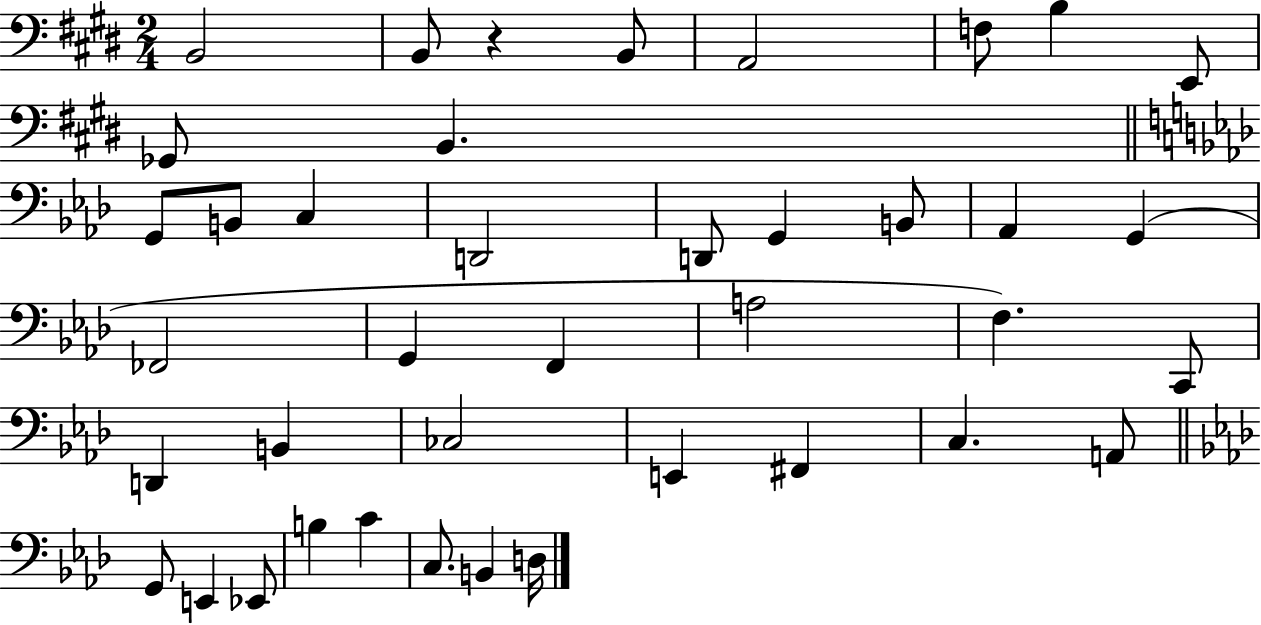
{
  \clef bass
  \numericTimeSignature
  \time 2/4
  \key e \major
  b,2 | b,8 r4 b,8 | a,2 | f8 b4 e,8 | \break ges,8 b,4. | \bar "||" \break \key aes \major g,8 b,8 c4 | d,2 | d,8 g,4 b,8 | aes,4 g,4( | \break fes,2 | g,4 f,4 | a2 | f4.) c,8 | \break d,4 b,4 | ces2 | e,4 fis,4 | c4. a,8 | \break \bar "||" \break \key f \minor g,8 e,4 ees,8 | b4 c'4 | c8. b,4 d16 | \bar "|."
}